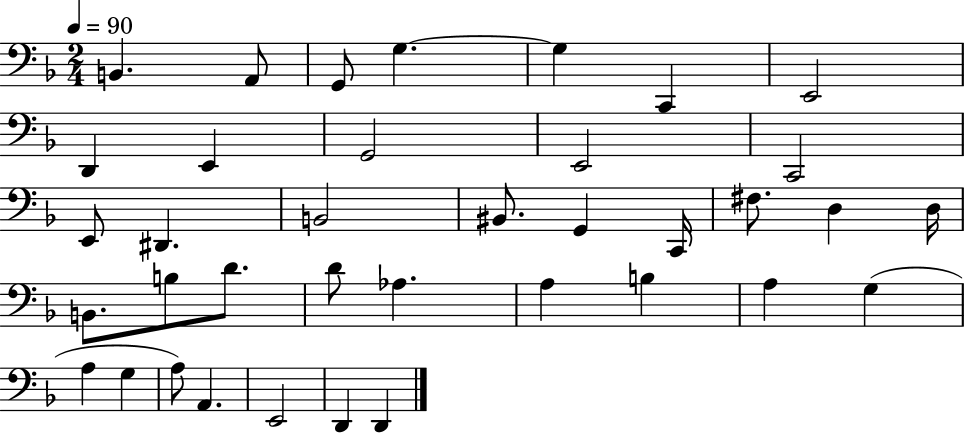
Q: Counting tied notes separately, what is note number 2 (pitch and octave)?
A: A2